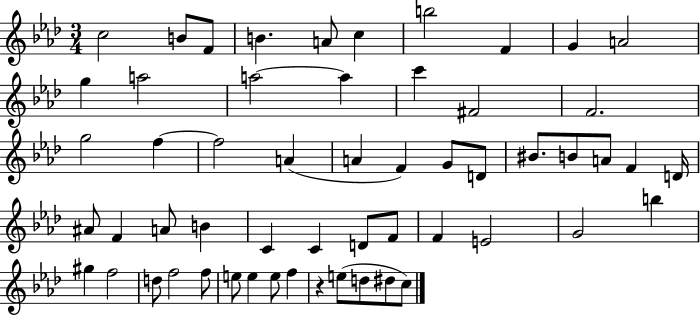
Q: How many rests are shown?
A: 1